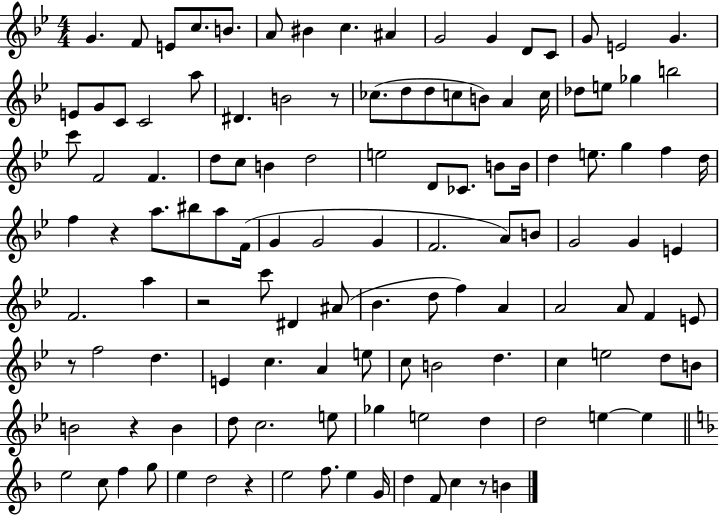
G4/q. F4/e E4/e C5/e. B4/e. A4/e B#4/q C5/q. A#4/q G4/h G4/q D4/e C4/e G4/e E4/h G4/q. E4/e G4/e C4/e C4/h A5/e D#4/q. B4/h R/e Cb5/e. D5/e D5/e C5/e B4/e A4/q C5/s Db5/e E5/e Gb5/q B5/h C6/e F4/h F4/q. D5/e C5/e B4/q D5/h E5/h D4/e Cb4/e. B4/e B4/s D5/q E5/e. G5/q F5/q D5/s F5/q R/q A5/e. B#5/e A5/e F4/s G4/q G4/h G4/q F4/h. A4/e B4/e G4/h G4/q E4/q F4/h. A5/q R/h C6/e D#4/q A#4/e Bb4/q. D5/e F5/q A4/q A4/h A4/e F4/q E4/e R/e F5/h D5/q. E4/q C5/q. A4/q E5/e C5/e B4/h D5/q. C5/q E5/h D5/e B4/e B4/h R/q B4/q D5/e C5/h. E5/e Gb5/q E5/h D5/q D5/h E5/q E5/q E5/h C5/e F5/q G5/e E5/q D5/h R/q E5/h F5/e. E5/q G4/s D5/q F4/e C5/q R/e B4/q